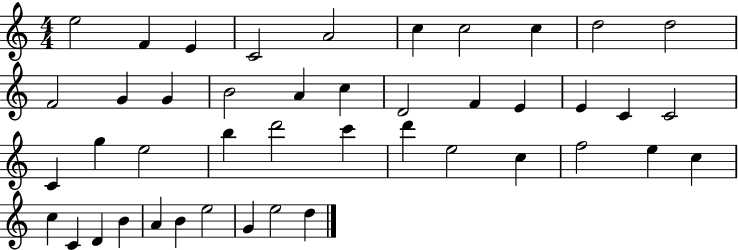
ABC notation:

X:1
T:
M:4/4
L:1/8
K:C
e4 F2 E2 | C4 A4 | c2 c4 c2 | d4 d4 |
F4 G2 G2 | B4 A2 c2 | D4 F2 E2 | E2 C2 C4 |
C2 g2 e4 | b2 d'4 c'2 | d'2 e4 c2 | f4 e2 c2 |
c2 C2 D2 B2 | A2 B2 e4 | G2 e4 d2 |]